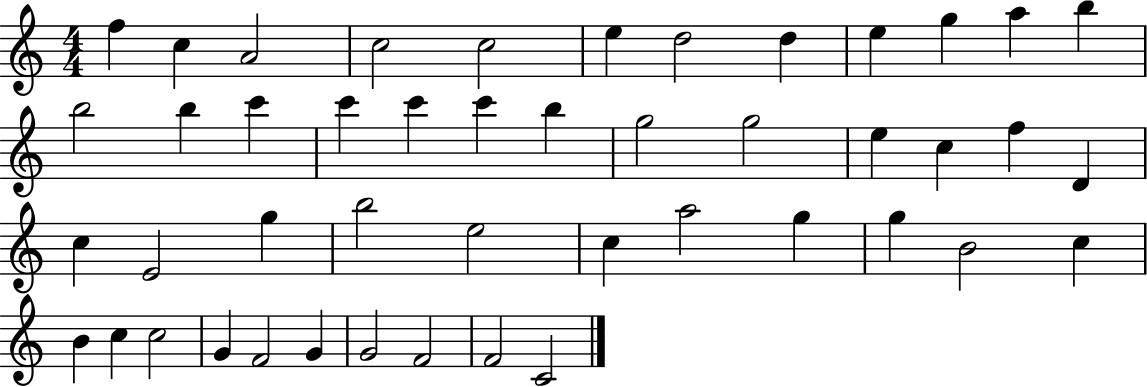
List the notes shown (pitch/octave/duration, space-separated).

F5/q C5/q A4/h C5/h C5/h E5/q D5/h D5/q E5/q G5/q A5/q B5/q B5/h B5/q C6/q C6/q C6/q C6/q B5/q G5/h G5/h E5/q C5/q F5/q D4/q C5/q E4/h G5/q B5/h E5/h C5/q A5/h G5/q G5/q B4/h C5/q B4/q C5/q C5/h G4/q F4/h G4/q G4/h F4/h F4/h C4/h